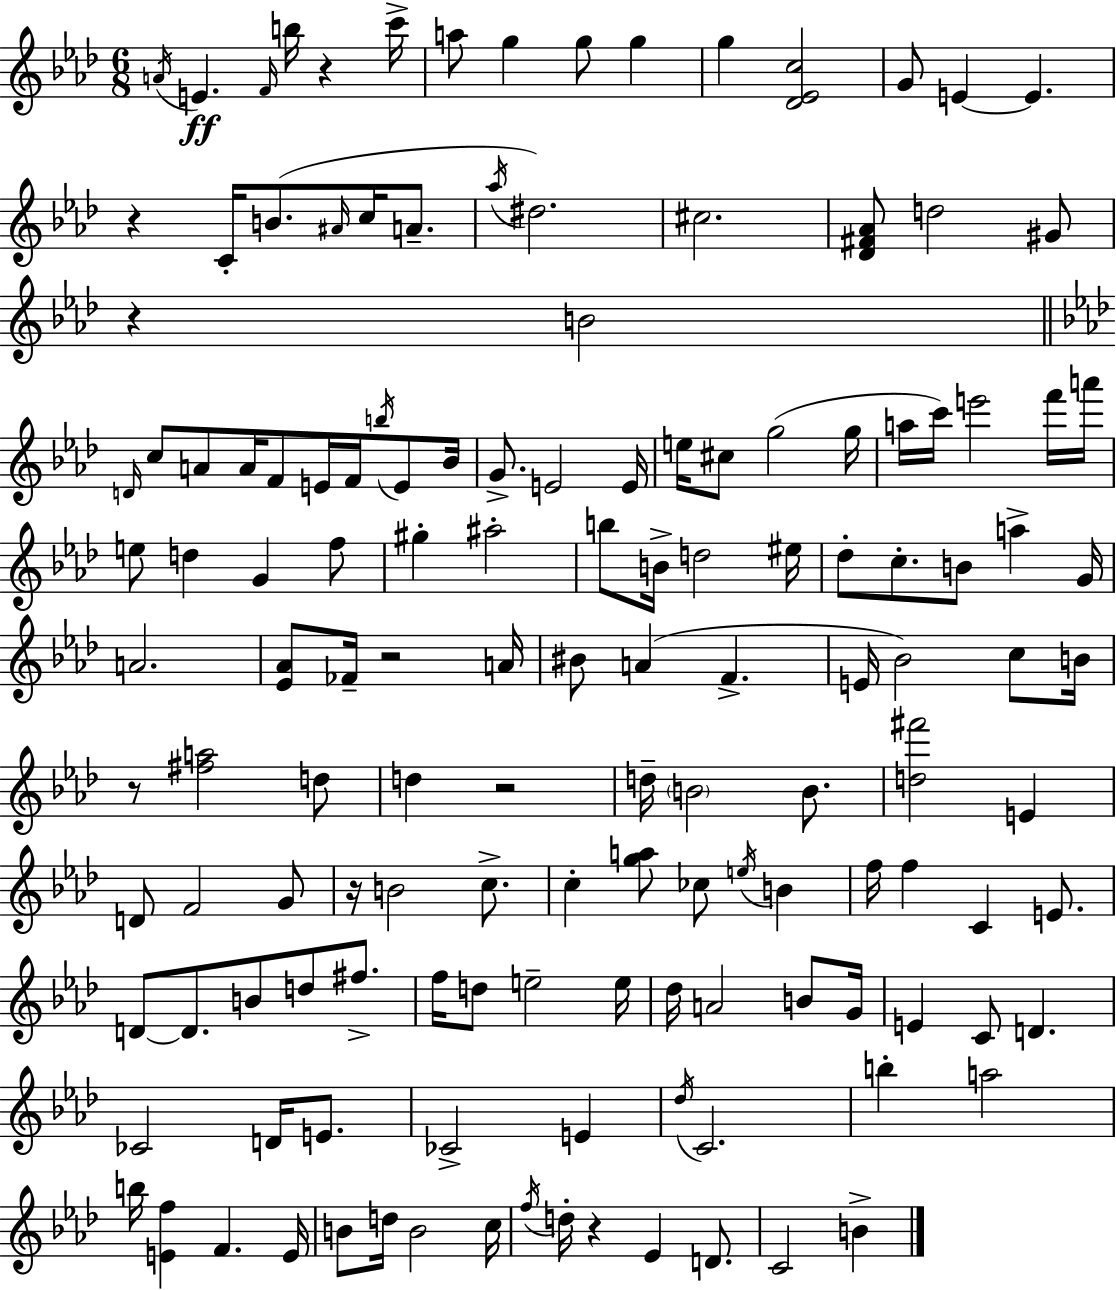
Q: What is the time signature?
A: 6/8